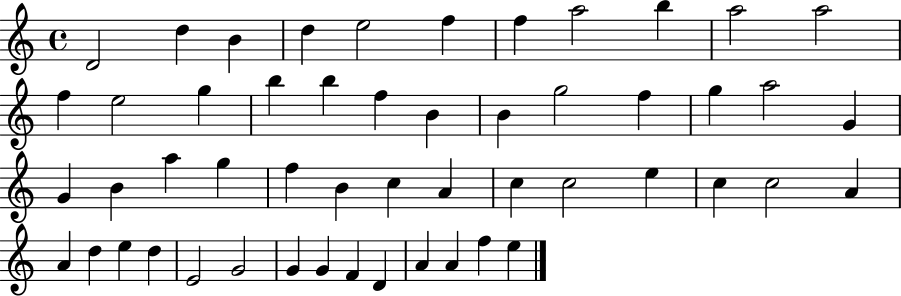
X:1
T:
M:C
L:1/8
K:C
D4 d2 B2 | d2 e4 f2 | f2 a4 b2 | a4 a4 |
f2 e4 g2 | b2 b2 f2 B2 | B2 g4 f2 | g2 a4 G2 |
G2 B2 a2 g2 | f2 B2 c2 A2 | c2 c4 e2 | c2 c4 A2 |
A2 d2 e2 d2 | E4 G4 | G2 G2 F2 D2 | A2 A2 f2 e2 |]